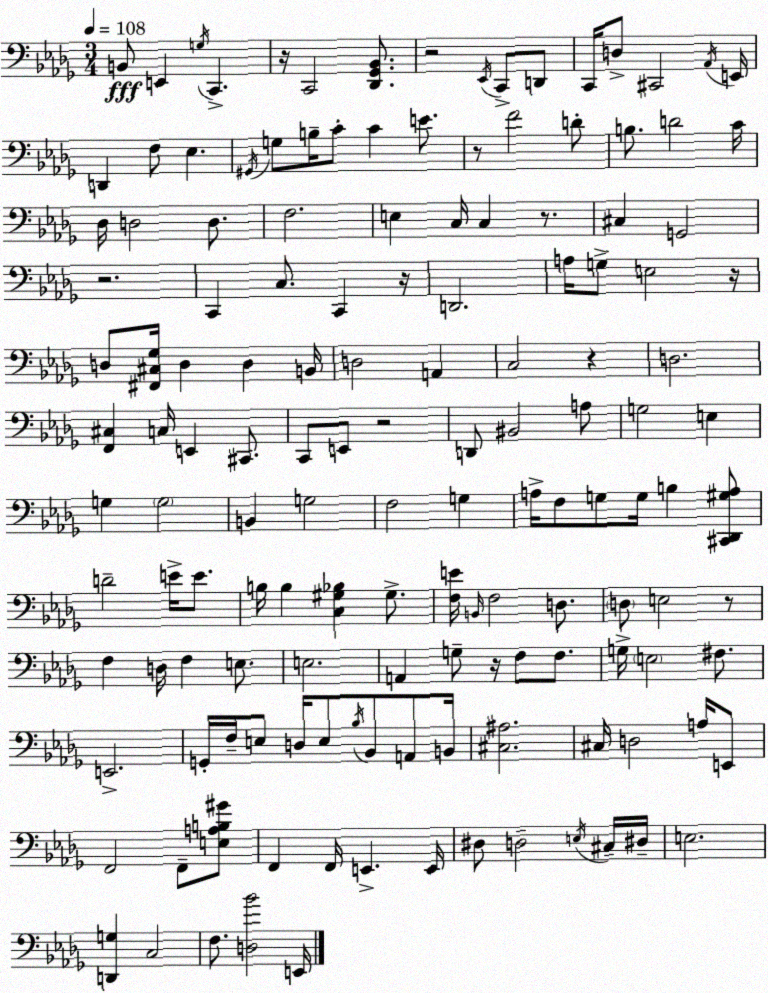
X:1
T:
M:3/4
L:1/8
Q:1/4=108
K:Bbm clef=bass
!fff!=B,, =E,,2 {/=G,/2} !accent!C,,3 | z/2 C,,4 [D,,G,,B,,]3/2 | z4 {/E,,/2} !accent!C,, =D,, | C,,/2 !accent!=D, ^C,,4 {/A,,/2} =E,,/2 |
=D,,2 F, E,3 | {/^G,,/2} =G, !tenuto!=B,/2 .C C2 =E3/2 | z F4 .=D | =B,3/2 =D4 C/2 |
D,/2 =D,4 =D,3/2 | F,6 | =E,2 C,/2 C,2 z3/2 | ^C,2 =G,,4 |
z6 | C,,2 C,3/2 C,,2 z/2 | =D,,6 | =A,/2 !accent!=G, =E,4 z/2 |
=D, [^F,,^C,G,]/2 =D,2 =D,2 =B,,/2 | =D,4 =A,,2 | C,4 z2 | =D,6 |
[F,,^C,]2 =C,/2 =E,,2 ^C,,3/2 | C,, =E,, z4 | =D,, ^B,,4 =A, | =G,4 =E,2 |
=G,2 =G,4 | =B,,2 =G,4 | F,4 =G,2 | !accent!=A,/2 F, =G, =G,/2 =B,2 [^C,,D,,^G,=A,] |
!tenuto!=D4 !accent!=E/2 =E3/2 | =B,/2 =B,2 [C,^G,_B,]2 !accent!^G,3/2 | [F,=E]/2 {=B,,/2} F,4 =D,3/2 | =D, =E,4 z |
F,2 =D,/2 F,2 =E,3/2 | =E,6 | =A,,2 !tenuto!=G, z/2 F, F,3/2 | !accent!=G,/2 =E,4 ^F,3/2 |
!accent!=E,,6 | .=G,,/2 !tenuto!F,/2 =E, =D,/2 =E, {/B,/2} B,, =A,, =B,,/2 | [^C,^A,]6 | ^C,/2 =D,4 =A,/2 =E,, |
F,,4 !tenuto!F,, [=E,=A,=B,^G] | F,,2 F,,/2 !accent!=E,,3 =E,,/2 | ^D, !tenuto!=D,4 {/=E,/2} !tenuto!^C,/2 !tenuto!^D,/2 | =E,6 |
[=D,,=G,]2 C,4 | F,3/2 [=D,B]4 =E,,/2 |]